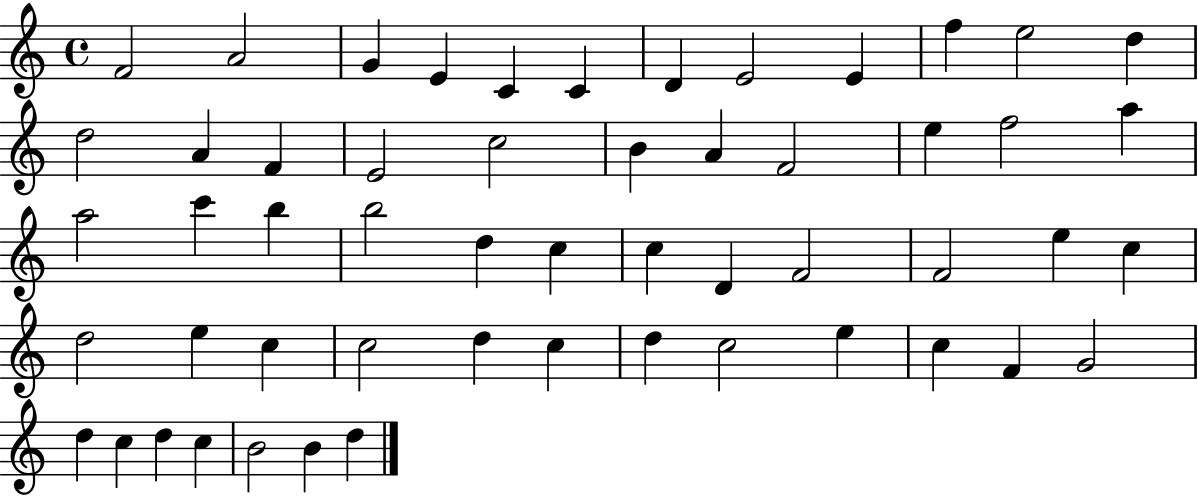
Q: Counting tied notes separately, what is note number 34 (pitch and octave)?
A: E5